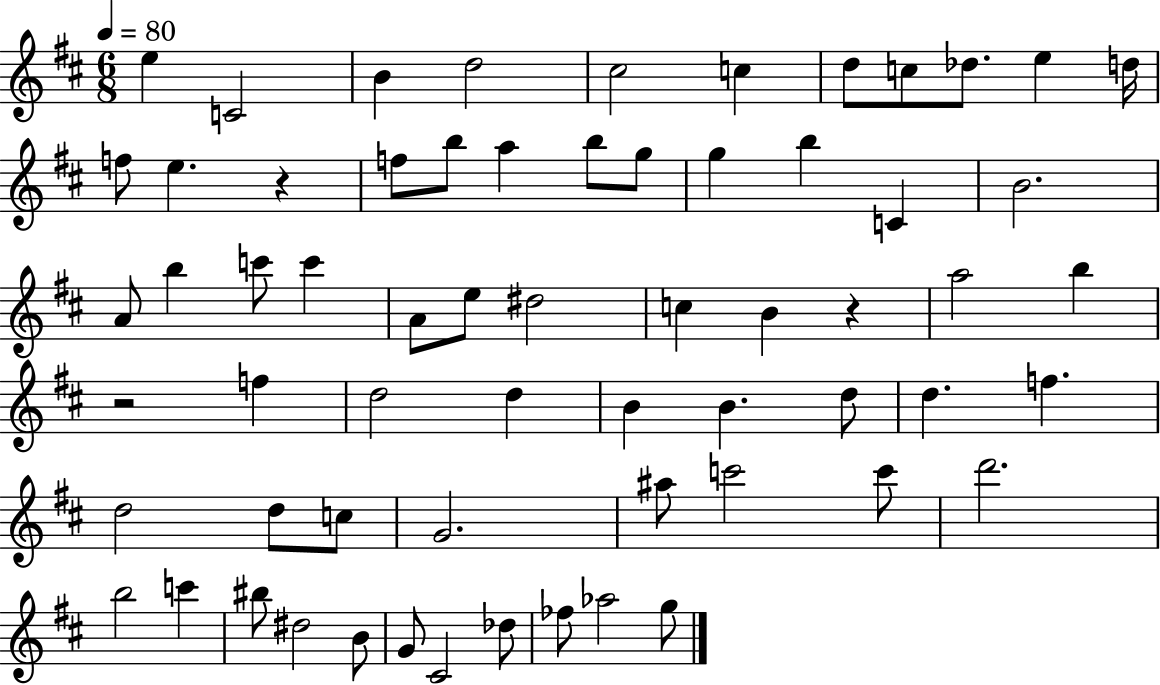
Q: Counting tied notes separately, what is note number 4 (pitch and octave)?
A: D5